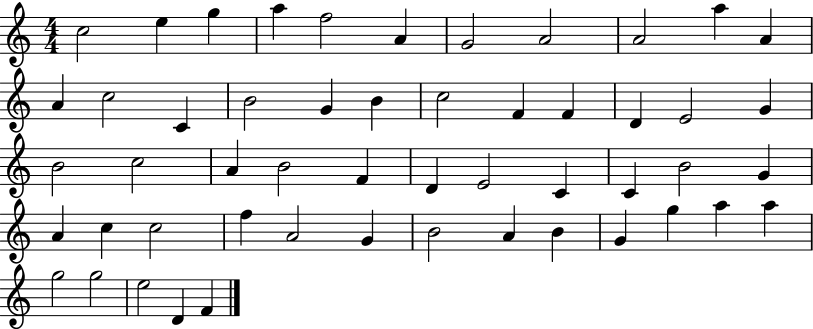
{
  \clef treble
  \numericTimeSignature
  \time 4/4
  \key c \major
  c''2 e''4 g''4 | a''4 f''2 a'4 | g'2 a'2 | a'2 a''4 a'4 | \break a'4 c''2 c'4 | b'2 g'4 b'4 | c''2 f'4 f'4 | d'4 e'2 g'4 | \break b'2 c''2 | a'4 b'2 f'4 | d'4 e'2 c'4 | c'4 b'2 g'4 | \break a'4 c''4 c''2 | f''4 a'2 g'4 | b'2 a'4 b'4 | g'4 g''4 a''4 a''4 | \break g''2 g''2 | e''2 d'4 f'4 | \bar "|."
}